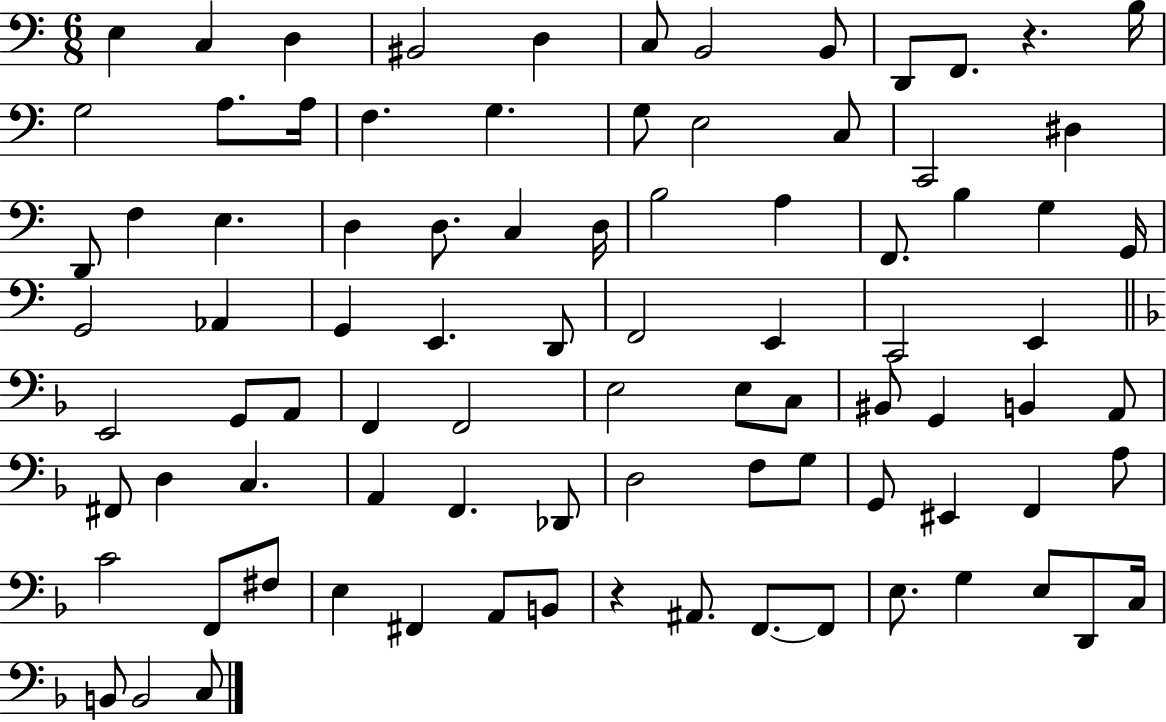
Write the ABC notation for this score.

X:1
T:
M:6/8
L:1/8
K:C clef=bass
E,2 C,2 D,2 | ^B,,4 D,2 | C, B,,4 B,, | D,, F,,3/2 z3 B,/2 |
G,4 A,3/2 A,/2 | F,3 G,3 | G, E,4 C, | C,,4 ^D,2 |
D,, F,2 E,3 | D,2 D,3/2 C,2 D,/2 | B,4 A,2 | F,,3/2 B,2 G,2 G,,/2 |
G,,4 _A,,2 | G,,2 E,,3 D,, | F,,4 E,,2 | C,,4 E,,2 ||
K:Dm clef=bass
E,,4 G,, A,, | F,,2 F,,4 | E,4 E, C, | ^B,, G,,2 =B,,2 A,, |
^F,, D,2 C,3 | A,,2 F,,3 _D,, | D,4 F, G, | G,, ^E,,2 F,,2 A, |
C4 F,, ^F, | E,2 ^F,,2 A,, =B,, | z2 ^A,,3/2 F,,3/2- F,, | E,3/2 G,2 E, D,, C,/2 |
=B,, =B,,4 C, |]